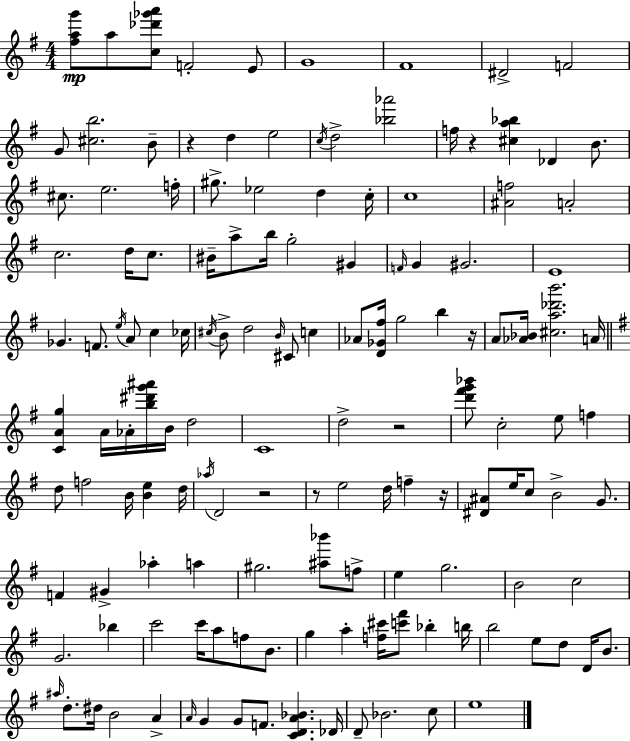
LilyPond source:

{
  \clef treble
  \numericTimeSignature
  \time 4/4
  \key e \minor
  <fis'' a'' g'''>8\mp a''8 <c'' des''' ges''' a'''>8 f'2-. e'8 | g'1 | fis'1 | dis'2-> f'2 | \break g'8 <cis'' b''>2. b'8-- | r4 d''4 e''2 | \acciaccatura { c''16 } d''2-> <bes'' aes'''>2 | f''16 r4 <cis'' a'' bes''>4 des'4 b'8. | \break cis''8. e''2. f''16-. | gis''8.-> ees''2 d''4 c''16-. | c''1 | <ais' f''>2 a'2-. | \break c''2. d''16 c''8. | bis'16-- a''8-> b''16 g''2-. gis'4 | \grace { f'16 } g'4 gis'2. | e'1 | \break ges'4. f'8. \acciaccatura { e''16 } a'8 c''4 ces''16 | \acciaccatura { cis''16 } b'8-> d''2 \grace { b'16 } cis'8 c''4 | aes'8 <d' ges' fis''>16 g''2 b''4 r16 | a'8 <aes' bes'>16 <cis'' a'' des''' b'''>2. a'16 | \break \bar "||" \break \key g \major <c' a' g''>4 a'16 aes'16-. <b'' dis''' g''' ais'''>16 b'16 d''2 | c'1 | d''2-> r2 | <d''' fis''' g''' bes'''>8 c''2-. e''8 f''4 | \break d''8 f''2 b'16 <b' e''>4 d''16 | \acciaccatura { aes''16 } d'2 r2 | r8 e''2 d''16 f''4-- r16 | <dis' ais'>8 e''16 c''8 b'2-> g'8. | \break f'4 gis'4-> aes''4-. a''4 | gis''2. <ais'' bes'''>8 f''8-> | e''4 g''2. | b'2 c''2 | \break g'2. bes''4 | c'''2 c'''16 a''8 f''8 b'8. | g''4 a''4-. <f'' cis'''>16 <c''' fis'''>8 bes''4-. b''16 | b''2 e''8 d''8 d'16 b'8. | \break \grace { ais''16 } d''8.-. dis''16 b'2 a'4-> | \grace { a'16 } g'4 g'8 f'8. <c' d' a' bes'>4. des'16 | d'8-- bes'2. c''8 | e''1 | \break \bar "|."
}